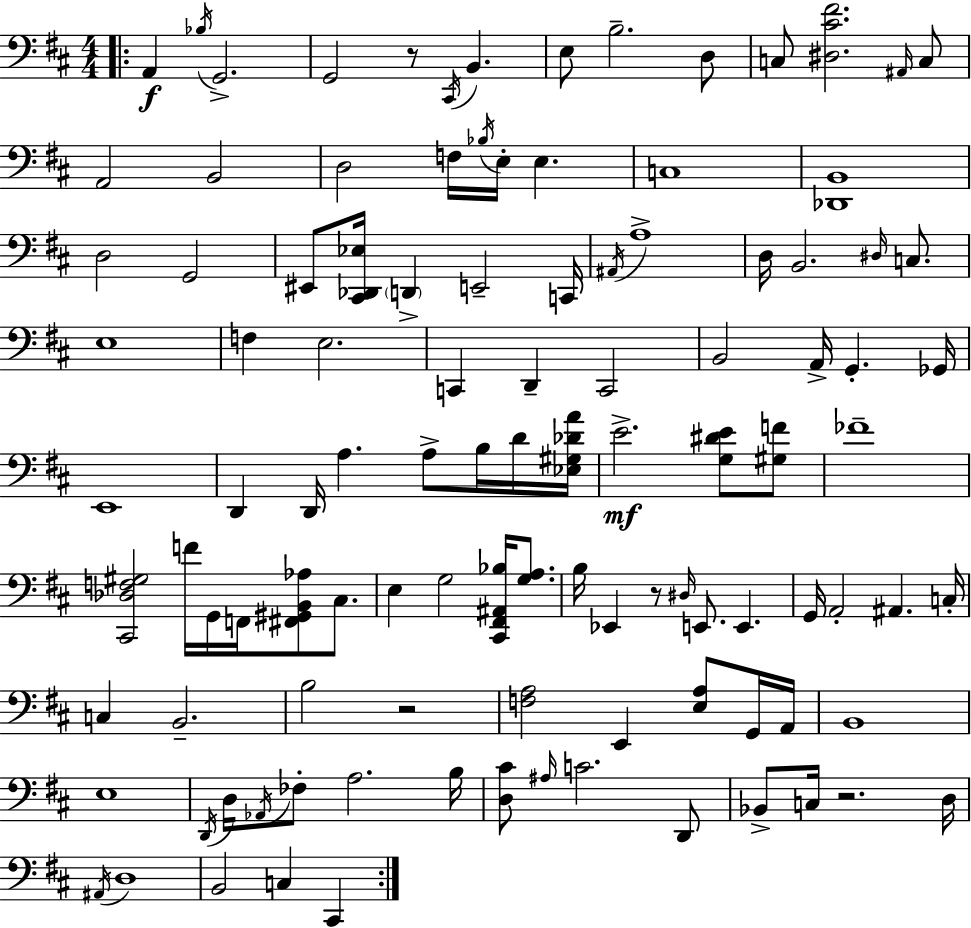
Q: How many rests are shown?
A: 4